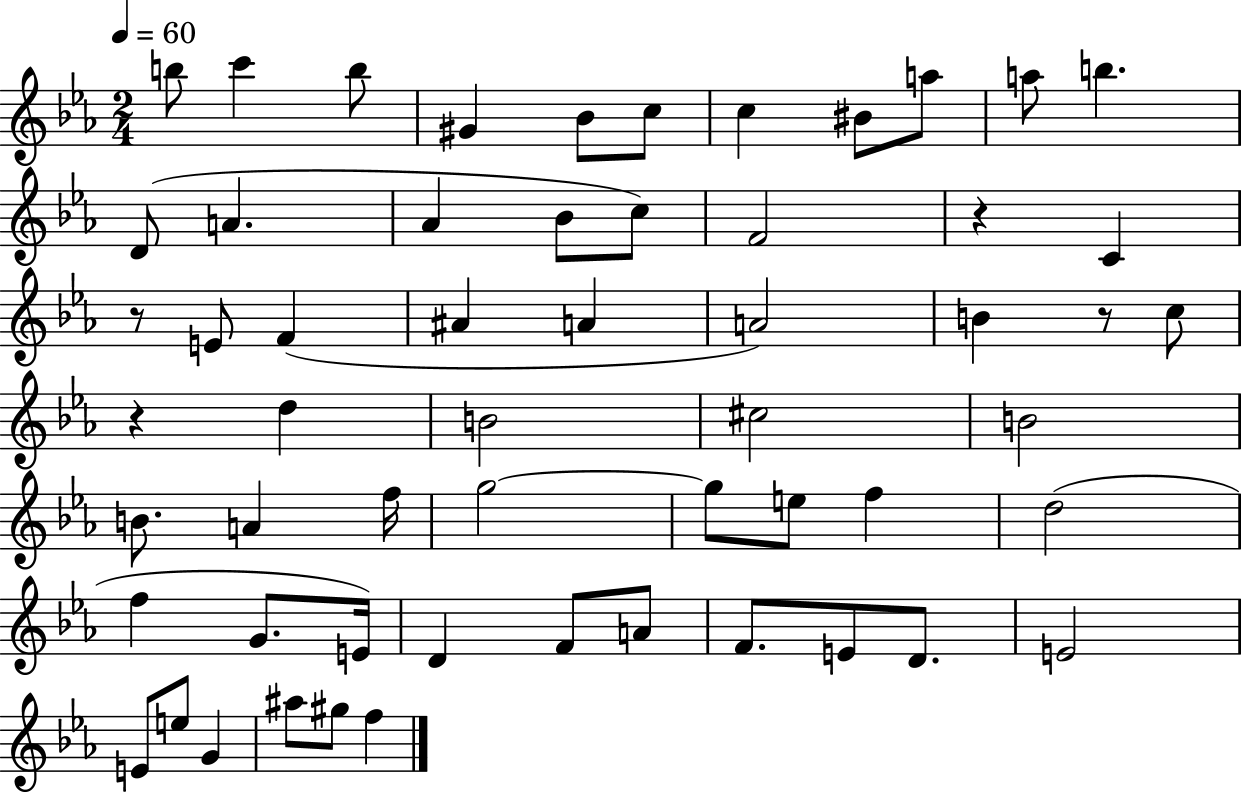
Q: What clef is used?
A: treble